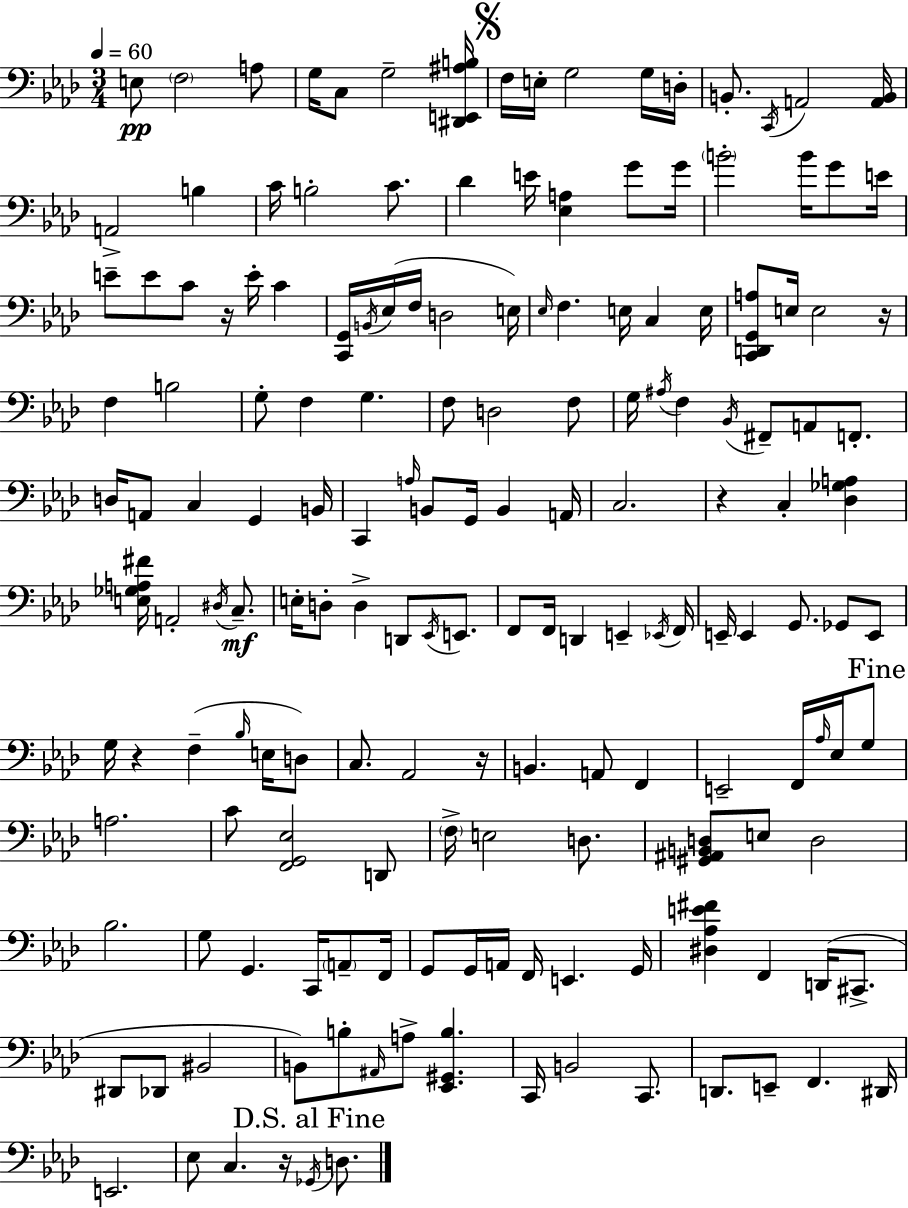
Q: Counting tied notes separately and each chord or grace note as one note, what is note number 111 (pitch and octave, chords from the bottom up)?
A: F2